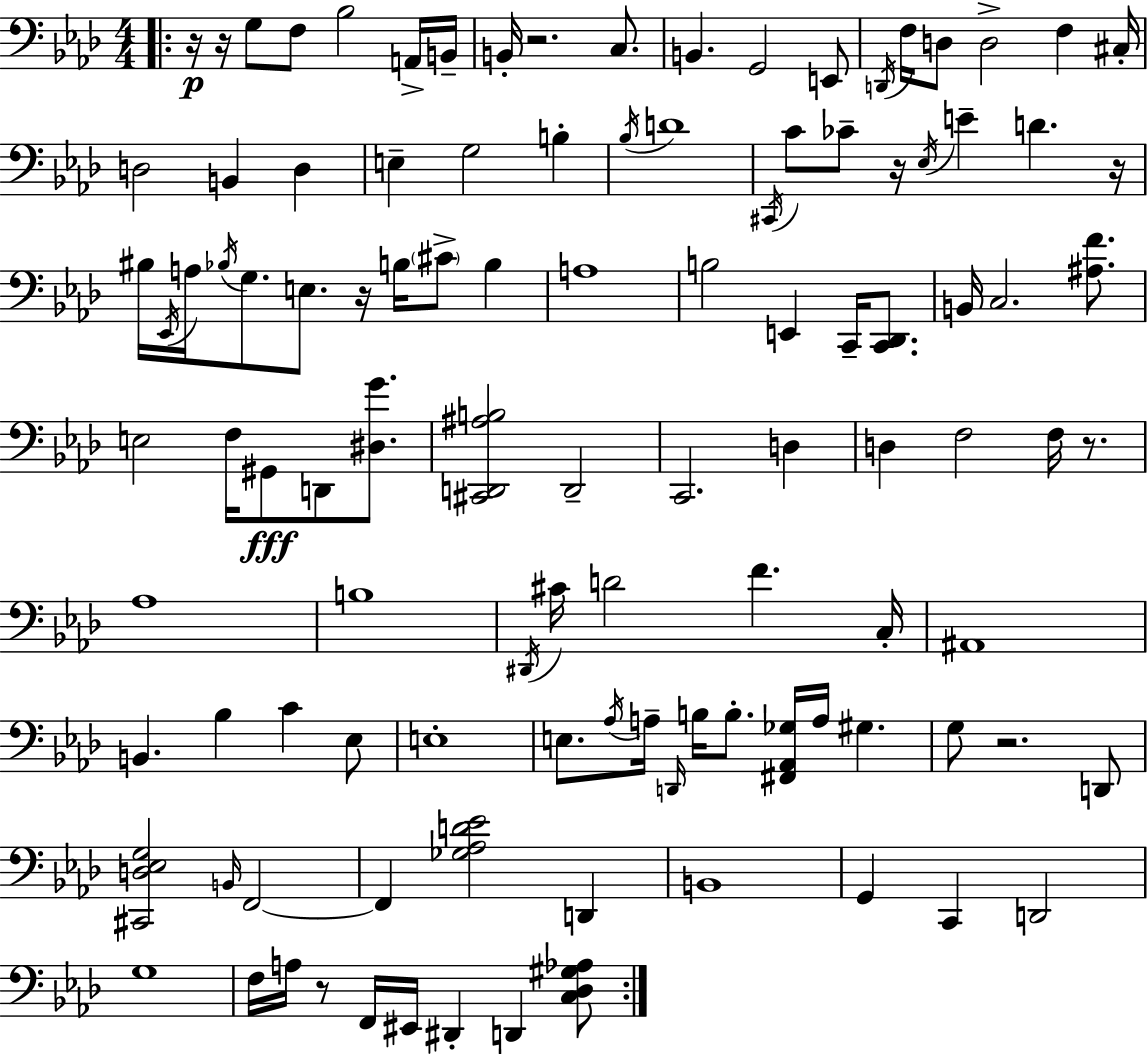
{
  \clef bass
  \numericTimeSignature
  \time 4/4
  \key aes \major
  \repeat volta 2 { \bar ".|:" r16\p r16 g8 f8 bes2 a,16-> b,16-- | b,16-. r2. c8. | b,4. g,2 e,8 | \acciaccatura { d,16 } f16 d8 d2-> f4 cis16-. | \break d2 b,4 d4 | e4-- g2 b4-. | \acciaccatura { bes16 } d'1 | \acciaccatura { cis,16 } c'8 ces'8-- r16 \acciaccatura { ees16 } e'4-- d'4. r16 | \break bis16 \acciaccatura { ees,16 } a16 \acciaccatura { bes16 } g8. e8. r16 b16 \parenthesize cis'8-> b4 | a1 | b2 e,4 c,16-- <c, des,>8. | b,16 c2. <ais f'>8. | \break e2 f16 gis,8\fff d,8 <dis g'>8. | <cis, d, ais b>2 d,2-- | c,2. d4 | d4 f2 f16 r8. | \break aes1 | b1 | \acciaccatura { dis,16 } cis'16 d'2 f'4. c16-. | ais,1 | \break b,4. bes4 c'4 ees8 | e1-. | e8. \acciaccatura { aes16 } a16-- \grace { d,16 } b16 b8.-. <fis, aes, ges>16 a16 gis4. | g8 r2. d,8 | \break <cis, d ees g>2 \grace { b,16 } f,2~ | f,4 <ges aes d' ees'>2 d,4 | b,1 | g,4 c,4 d,2 | \break g1 | f16 a16 r8 f,16 eis,16 dis,4-. d,4 <c des gis aes>8 | }
}